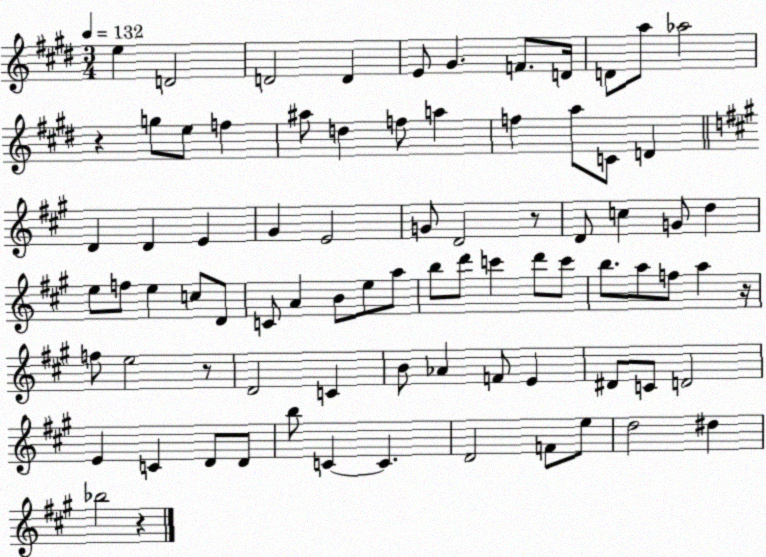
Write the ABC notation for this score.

X:1
T:
M:3/4
L:1/8
Q:1/4=132
K:E
e2 =D4 | =D4 =D2 | E G3 =F3/2 =D/2 | =D a _a4 |
z2 =g e =f2 | ^a =d2 =f =a2 | =f2 a =C =D2 ||
K:A
D2 D2 E2 | G2 E4 | =G D4 z | D =c2 =G d2 |
e =f e2 =c D | =C A2 B e a | b d' =c'2 d' =c' | b3/2 a =f a2 z/2 |
=f e4 z | D4 =C2 | B _A2 =F E2 | ^D =C =D4 |
E2 =C2 D D | b =C2- =C3 | D4 =F e | d4 ^d2 |
_b4 z2 |]